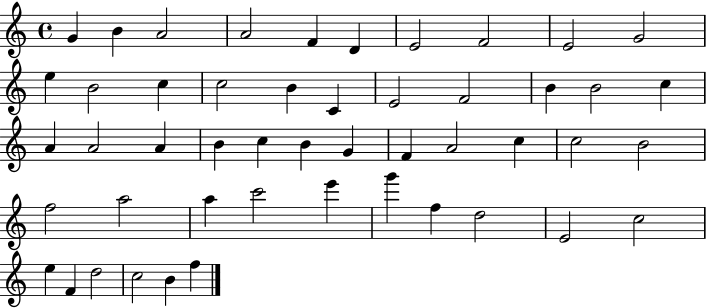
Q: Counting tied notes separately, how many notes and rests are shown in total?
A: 49